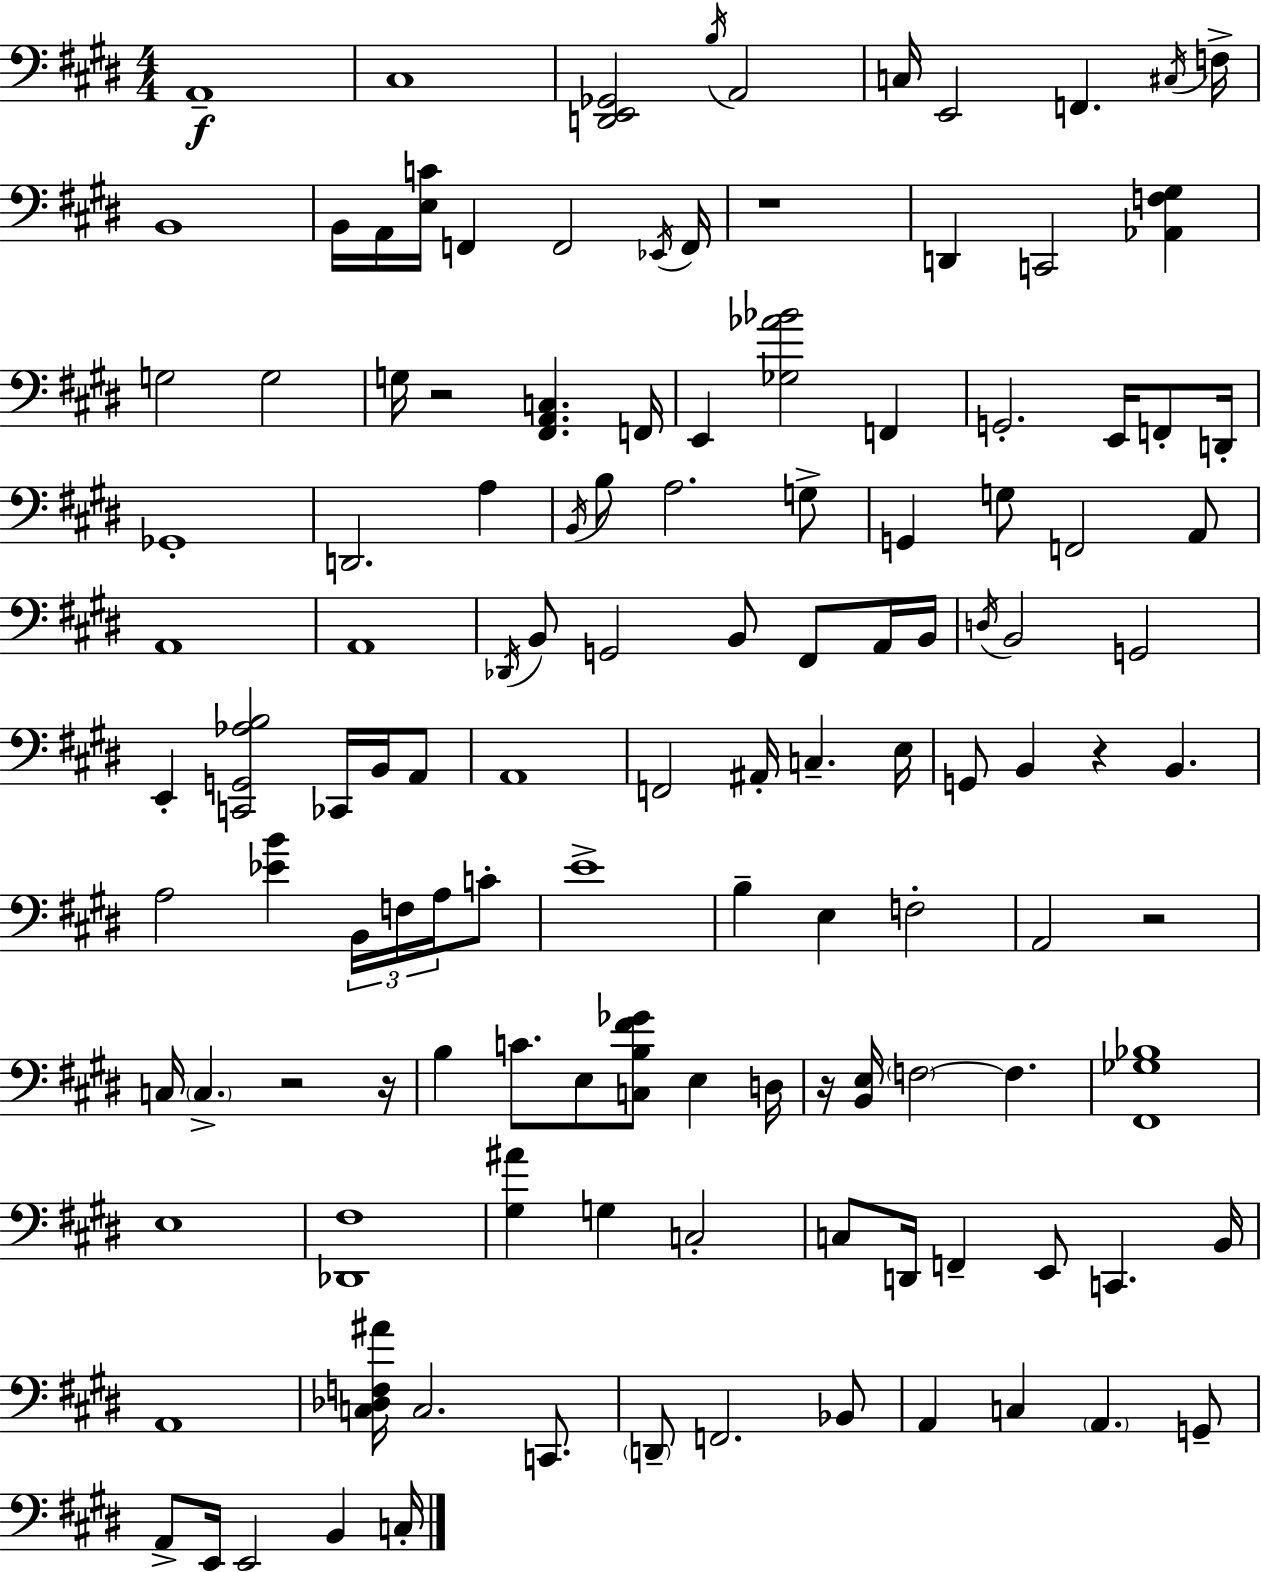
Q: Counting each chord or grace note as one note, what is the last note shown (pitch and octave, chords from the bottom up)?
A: C3